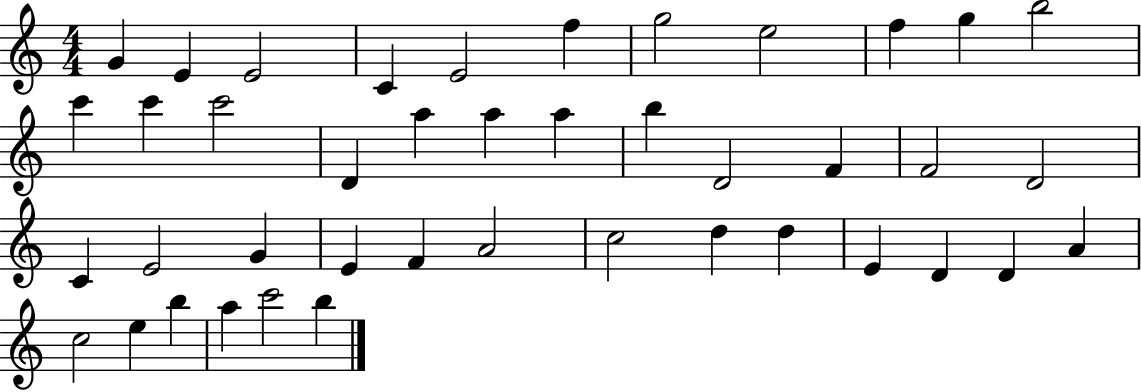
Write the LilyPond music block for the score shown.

{
  \clef treble
  \numericTimeSignature
  \time 4/4
  \key c \major
  g'4 e'4 e'2 | c'4 e'2 f''4 | g''2 e''2 | f''4 g''4 b''2 | \break c'''4 c'''4 c'''2 | d'4 a''4 a''4 a''4 | b''4 d'2 f'4 | f'2 d'2 | \break c'4 e'2 g'4 | e'4 f'4 a'2 | c''2 d''4 d''4 | e'4 d'4 d'4 a'4 | \break c''2 e''4 b''4 | a''4 c'''2 b''4 | \bar "|."
}